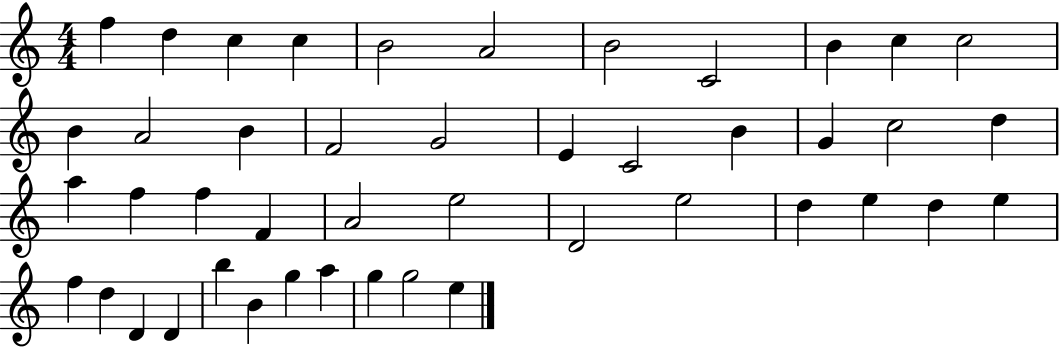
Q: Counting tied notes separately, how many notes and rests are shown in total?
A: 45